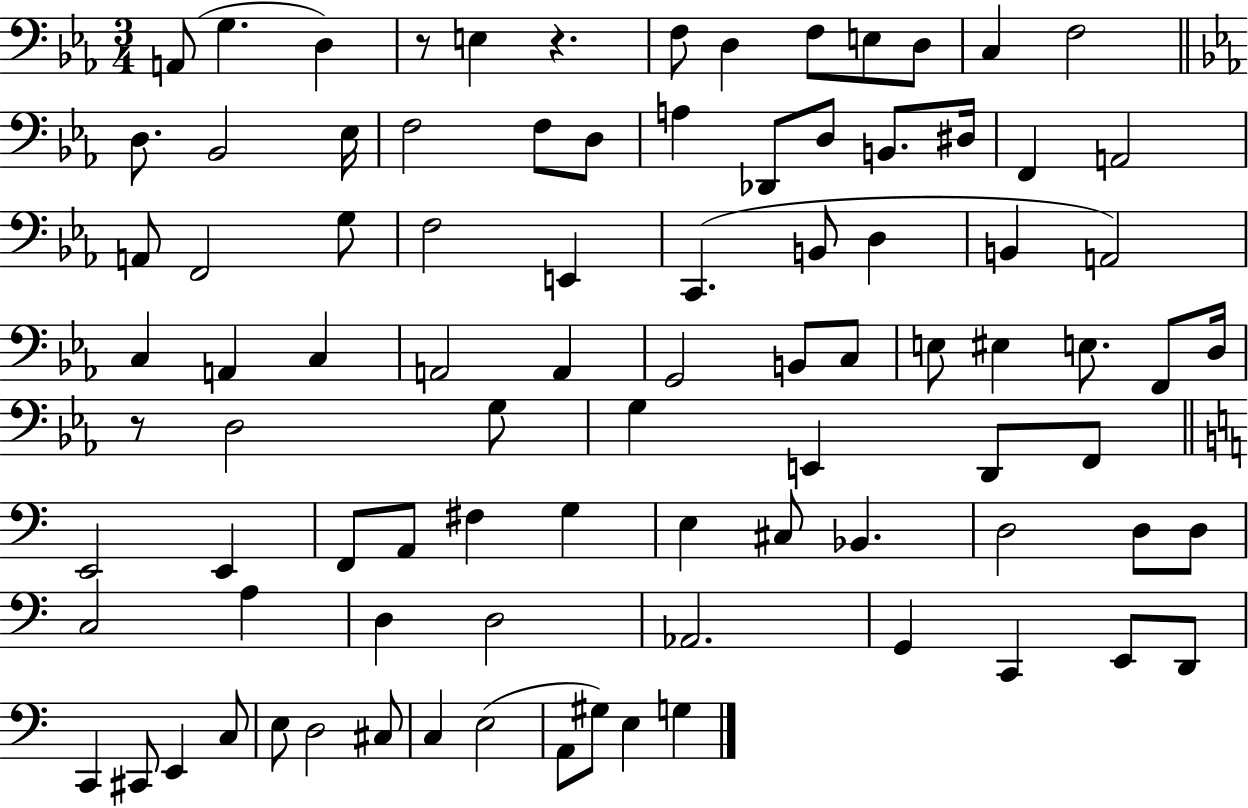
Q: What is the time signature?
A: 3/4